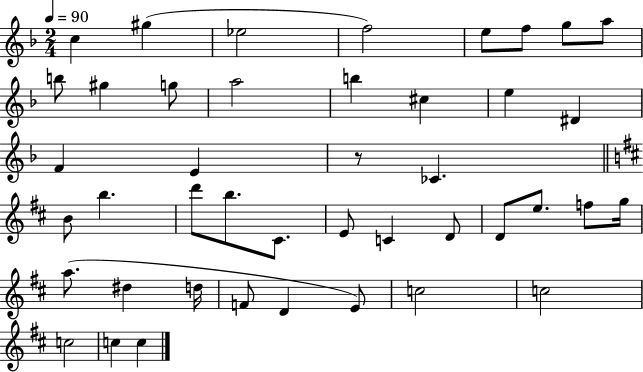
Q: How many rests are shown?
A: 1